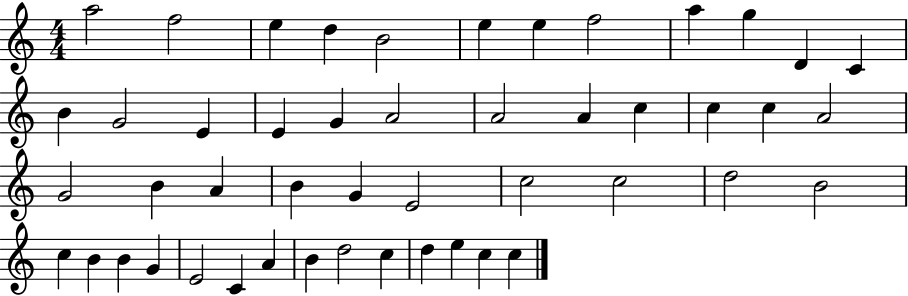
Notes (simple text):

A5/h F5/h E5/q D5/q B4/h E5/q E5/q F5/h A5/q G5/q D4/q C4/q B4/q G4/h E4/q E4/q G4/q A4/h A4/h A4/q C5/q C5/q C5/q A4/h G4/h B4/q A4/q B4/q G4/q E4/h C5/h C5/h D5/h B4/h C5/q B4/q B4/q G4/q E4/h C4/q A4/q B4/q D5/h C5/q D5/q E5/q C5/q C5/q